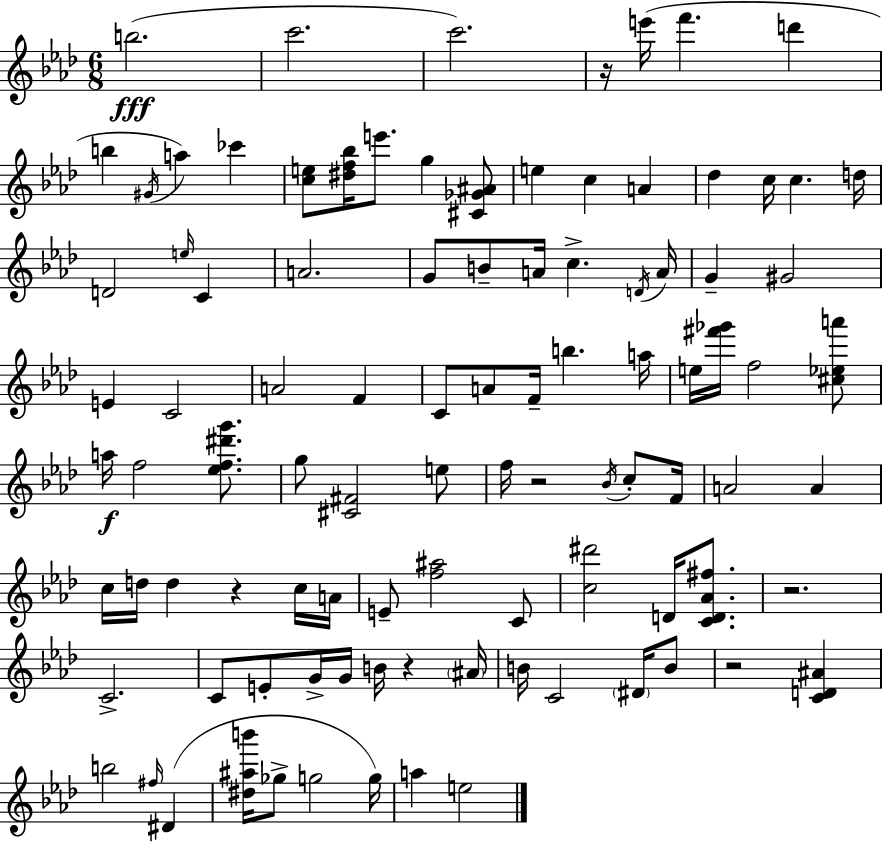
B5/h. C6/h. C6/h. R/s E6/s F6/q. D6/q B5/q {G#4/s} A5/q Cb6/q [C5,E5]/e [D#5,F5,Bb5]/s E6/e. G5/q [C#4,Gb4,A#4]/e E5/q C5/q A4/q Db5/q C5/s C5/q. D5/s D4/h {E5/s} C4/q A4/h. G4/e B4/e A4/s C5/q. {D4/s} A4/s G4/q G#4/h E4/q C4/h A4/h F4/q C4/e A4/e F4/s B5/q. A5/s E5/s [F#6,Gb6]/s F5/h [C#5,Eb5,A6]/e A5/s F5/h [Eb5,F5,D#6,G6]/e. G5/e [C#4,F#4]/h E5/e F5/s R/h {Bb4/s} C5/e F4/s A4/h A4/q C5/s D5/s D5/q R/q C5/s A4/s E4/e [F5,A#5]/h C4/e [C5,D#6]/h D4/s [C4,D4,Ab4,F#5]/e. R/h. C4/h. C4/e E4/e G4/s G4/s B4/s R/q A#4/s B4/s C4/h D#4/s B4/e R/h [C4,D4,A#4]/q B5/h {F#5/s} D#4/q [D#5,A#5,B6]/s Gb5/e G5/h G5/s A5/q E5/h